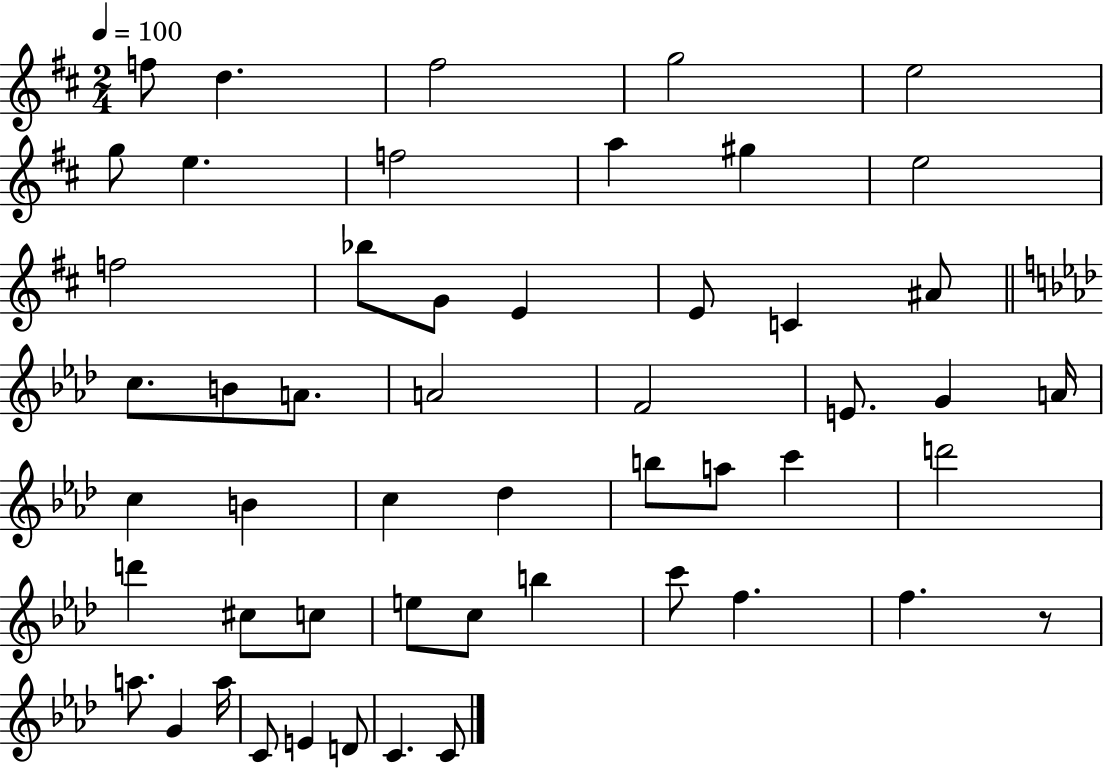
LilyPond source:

{
  \clef treble
  \numericTimeSignature
  \time 2/4
  \key d \major
  \tempo 4 = 100
  f''8 d''4. | fis''2 | g''2 | e''2 | \break g''8 e''4. | f''2 | a''4 gis''4 | e''2 | \break f''2 | bes''8 g'8 e'4 | e'8 c'4 ais'8 | \bar "||" \break \key aes \major c''8. b'8 a'8. | a'2 | f'2 | e'8. g'4 a'16 | \break c''4 b'4 | c''4 des''4 | b''8 a''8 c'''4 | d'''2 | \break d'''4 cis''8 c''8 | e''8 c''8 b''4 | c'''8 f''4. | f''4. r8 | \break a''8. g'4 a''16 | c'8 e'4 d'8 | c'4. c'8 | \bar "|."
}